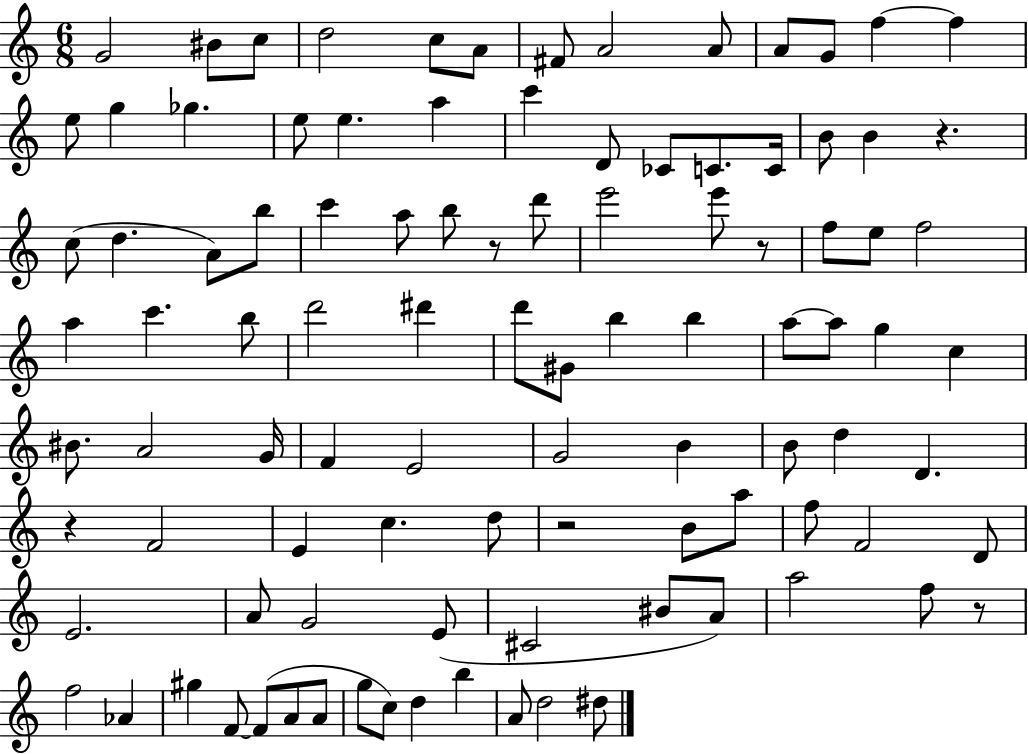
{
  \clef treble
  \numericTimeSignature
  \time 6/8
  \key c \major
  g'2 bis'8 c''8 | d''2 c''8 a'8 | fis'8 a'2 a'8 | a'8 g'8 f''4~ f''4 | \break e''8 g''4 ges''4. | e''8 e''4. a''4 | c'''4 d'8 ces'8 c'8. c'16 | b'8 b'4 r4. | \break c''8( d''4. a'8) b''8 | c'''4 a''8 b''8 r8 d'''8 | e'''2 e'''8 r8 | f''8 e''8 f''2 | \break a''4 c'''4. b''8 | d'''2 dis'''4 | d'''8 gis'8 b''4 b''4 | a''8~ a''8 g''4 c''4 | \break bis'8. a'2 g'16 | f'4 e'2 | g'2 b'4 | b'8 d''4 d'4. | \break r4 f'2 | e'4 c''4. d''8 | r2 b'8 a''8 | f''8 f'2 d'8 | \break e'2. | a'8 g'2 e'8( | cis'2 bis'8 a'8) | a''2 f''8 r8 | \break f''2 aes'4 | gis''4 f'8~ f'8( a'8 a'8 | g''8 c''8) d''4 b''4 | a'8 d''2 dis''8 | \break \bar "|."
}